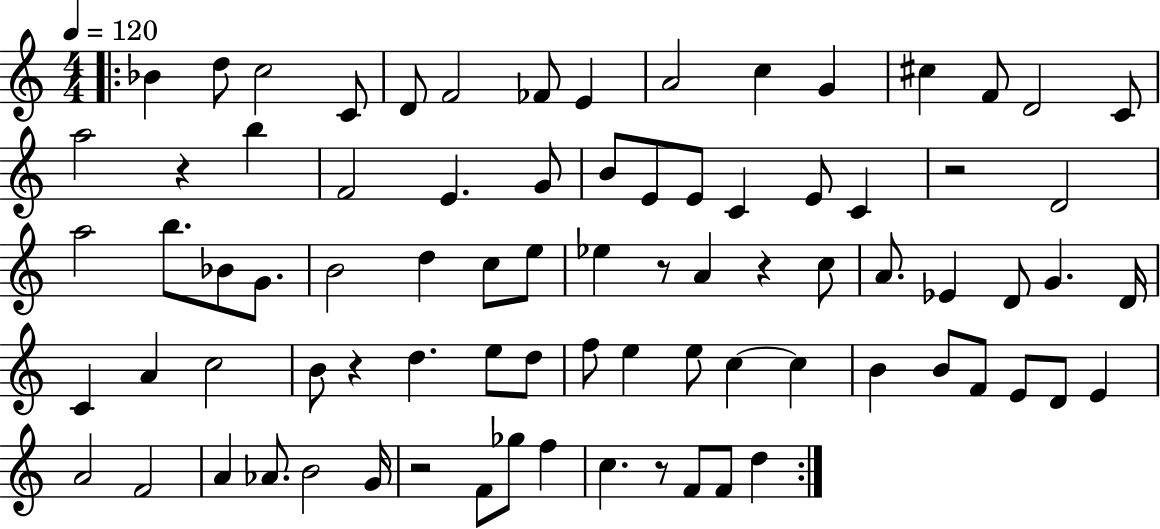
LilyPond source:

{
  \clef treble
  \numericTimeSignature
  \time 4/4
  \key c \major
  \tempo 4 = 120
  \repeat volta 2 { \bar ".|:" bes'4 d''8 c''2 c'8 | d'8 f'2 fes'8 e'4 | a'2 c''4 g'4 | cis''4 f'8 d'2 c'8 | \break a''2 r4 b''4 | f'2 e'4. g'8 | b'8 e'8 e'8 c'4 e'8 c'4 | r2 d'2 | \break a''2 b''8. bes'8 g'8. | b'2 d''4 c''8 e''8 | ees''4 r8 a'4 r4 c''8 | a'8. ees'4 d'8 g'4. d'16 | \break c'4 a'4 c''2 | b'8 r4 d''4. e''8 d''8 | f''8 e''4 e''8 c''4~ c''4 | b'4 b'8 f'8 e'8 d'8 e'4 | \break a'2 f'2 | a'4 aes'8. b'2 g'16 | r2 f'8 ges''8 f''4 | c''4. r8 f'8 f'8 d''4 | \break }
}